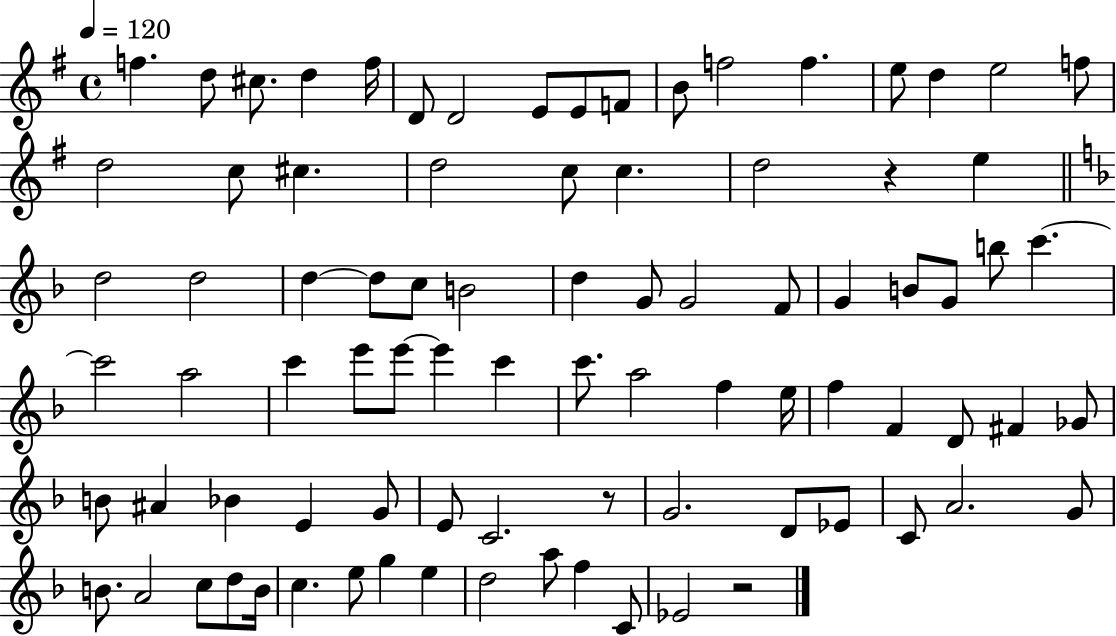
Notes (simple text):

F5/q. D5/e C#5/e. D5/q F5/s D4/e D4/h E4/e E4/e F4/e B4/e F5/h F5/q. E5/e D5/q E5/h F5/e D5/h C5/e C#5/q. D5/h C5/e C5/q. D5/h R/q E5/q D5/h D5/h D5/q D5/e C5/e B4/h D5/q G4/e G4/h F4/e G4/q B4/e G4/e B5/e C6/q. C6/h A5/h C6/q E6/e E6/e E6/q C6/q C6/e. A5/h F5/q E5/s F5/q F4/q D4/e F#4/q Gb4/e B4/e A#4/q Bb4/q E4/q G4/e E4/e C4/h. R/e G4/h. D4/e Eb4/e C4/e A4/h. G4/e B4/e. A4/h C5/e D5/e B4/s C5/q. E5/e G5/q E5/q D5/h A5/e F5/q C4/e Eb4/h R/h